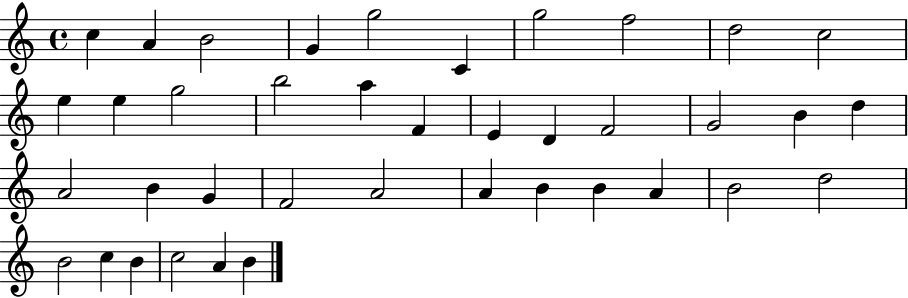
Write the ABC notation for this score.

X:1
T:
M:C
L:1/8
K:C
c2 A2 B4 | G2 g4 C2 | g4 f4 | d4 c4 |
e2 e2 g4 | b4 a2 F2 | E2 D2 F4 | G4 B2 d2 |
A4 B2 G2 | F4 A4 | A2 B2 B2 A2 | B4 d4 |
B4 c2 B2 | c4 A2 B2 |]